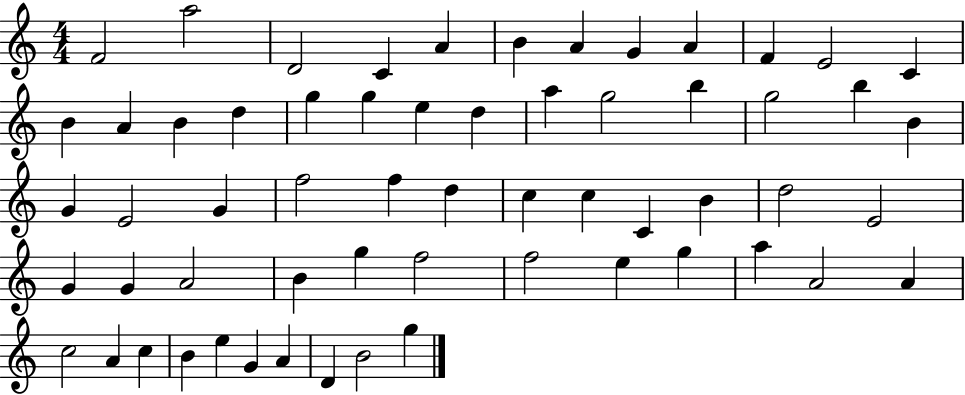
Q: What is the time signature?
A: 4/4